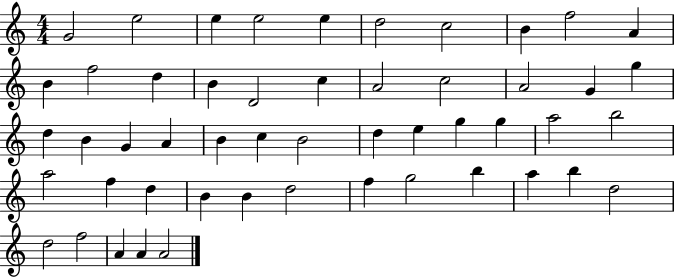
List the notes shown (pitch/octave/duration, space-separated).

G4/h E5/h E5/q E5/h E5/q D5/h C5/h B4/q F5/h A4/q B4/q F5/h D5/q B4/q D4/h C5/q A4/h C5/h A4/h G4/q G5/q D5/q B4/q G4/q A4/q B4/q C5/q B4/h D5/q E5/q G5/q G5/q A5/h B5/h A5/h F5/q D5/q B4/q B4/q D5/h F5/q G5/h B5/q A5/q B5/q D5/h D5/h F5/h A4/q A4/q A4/h